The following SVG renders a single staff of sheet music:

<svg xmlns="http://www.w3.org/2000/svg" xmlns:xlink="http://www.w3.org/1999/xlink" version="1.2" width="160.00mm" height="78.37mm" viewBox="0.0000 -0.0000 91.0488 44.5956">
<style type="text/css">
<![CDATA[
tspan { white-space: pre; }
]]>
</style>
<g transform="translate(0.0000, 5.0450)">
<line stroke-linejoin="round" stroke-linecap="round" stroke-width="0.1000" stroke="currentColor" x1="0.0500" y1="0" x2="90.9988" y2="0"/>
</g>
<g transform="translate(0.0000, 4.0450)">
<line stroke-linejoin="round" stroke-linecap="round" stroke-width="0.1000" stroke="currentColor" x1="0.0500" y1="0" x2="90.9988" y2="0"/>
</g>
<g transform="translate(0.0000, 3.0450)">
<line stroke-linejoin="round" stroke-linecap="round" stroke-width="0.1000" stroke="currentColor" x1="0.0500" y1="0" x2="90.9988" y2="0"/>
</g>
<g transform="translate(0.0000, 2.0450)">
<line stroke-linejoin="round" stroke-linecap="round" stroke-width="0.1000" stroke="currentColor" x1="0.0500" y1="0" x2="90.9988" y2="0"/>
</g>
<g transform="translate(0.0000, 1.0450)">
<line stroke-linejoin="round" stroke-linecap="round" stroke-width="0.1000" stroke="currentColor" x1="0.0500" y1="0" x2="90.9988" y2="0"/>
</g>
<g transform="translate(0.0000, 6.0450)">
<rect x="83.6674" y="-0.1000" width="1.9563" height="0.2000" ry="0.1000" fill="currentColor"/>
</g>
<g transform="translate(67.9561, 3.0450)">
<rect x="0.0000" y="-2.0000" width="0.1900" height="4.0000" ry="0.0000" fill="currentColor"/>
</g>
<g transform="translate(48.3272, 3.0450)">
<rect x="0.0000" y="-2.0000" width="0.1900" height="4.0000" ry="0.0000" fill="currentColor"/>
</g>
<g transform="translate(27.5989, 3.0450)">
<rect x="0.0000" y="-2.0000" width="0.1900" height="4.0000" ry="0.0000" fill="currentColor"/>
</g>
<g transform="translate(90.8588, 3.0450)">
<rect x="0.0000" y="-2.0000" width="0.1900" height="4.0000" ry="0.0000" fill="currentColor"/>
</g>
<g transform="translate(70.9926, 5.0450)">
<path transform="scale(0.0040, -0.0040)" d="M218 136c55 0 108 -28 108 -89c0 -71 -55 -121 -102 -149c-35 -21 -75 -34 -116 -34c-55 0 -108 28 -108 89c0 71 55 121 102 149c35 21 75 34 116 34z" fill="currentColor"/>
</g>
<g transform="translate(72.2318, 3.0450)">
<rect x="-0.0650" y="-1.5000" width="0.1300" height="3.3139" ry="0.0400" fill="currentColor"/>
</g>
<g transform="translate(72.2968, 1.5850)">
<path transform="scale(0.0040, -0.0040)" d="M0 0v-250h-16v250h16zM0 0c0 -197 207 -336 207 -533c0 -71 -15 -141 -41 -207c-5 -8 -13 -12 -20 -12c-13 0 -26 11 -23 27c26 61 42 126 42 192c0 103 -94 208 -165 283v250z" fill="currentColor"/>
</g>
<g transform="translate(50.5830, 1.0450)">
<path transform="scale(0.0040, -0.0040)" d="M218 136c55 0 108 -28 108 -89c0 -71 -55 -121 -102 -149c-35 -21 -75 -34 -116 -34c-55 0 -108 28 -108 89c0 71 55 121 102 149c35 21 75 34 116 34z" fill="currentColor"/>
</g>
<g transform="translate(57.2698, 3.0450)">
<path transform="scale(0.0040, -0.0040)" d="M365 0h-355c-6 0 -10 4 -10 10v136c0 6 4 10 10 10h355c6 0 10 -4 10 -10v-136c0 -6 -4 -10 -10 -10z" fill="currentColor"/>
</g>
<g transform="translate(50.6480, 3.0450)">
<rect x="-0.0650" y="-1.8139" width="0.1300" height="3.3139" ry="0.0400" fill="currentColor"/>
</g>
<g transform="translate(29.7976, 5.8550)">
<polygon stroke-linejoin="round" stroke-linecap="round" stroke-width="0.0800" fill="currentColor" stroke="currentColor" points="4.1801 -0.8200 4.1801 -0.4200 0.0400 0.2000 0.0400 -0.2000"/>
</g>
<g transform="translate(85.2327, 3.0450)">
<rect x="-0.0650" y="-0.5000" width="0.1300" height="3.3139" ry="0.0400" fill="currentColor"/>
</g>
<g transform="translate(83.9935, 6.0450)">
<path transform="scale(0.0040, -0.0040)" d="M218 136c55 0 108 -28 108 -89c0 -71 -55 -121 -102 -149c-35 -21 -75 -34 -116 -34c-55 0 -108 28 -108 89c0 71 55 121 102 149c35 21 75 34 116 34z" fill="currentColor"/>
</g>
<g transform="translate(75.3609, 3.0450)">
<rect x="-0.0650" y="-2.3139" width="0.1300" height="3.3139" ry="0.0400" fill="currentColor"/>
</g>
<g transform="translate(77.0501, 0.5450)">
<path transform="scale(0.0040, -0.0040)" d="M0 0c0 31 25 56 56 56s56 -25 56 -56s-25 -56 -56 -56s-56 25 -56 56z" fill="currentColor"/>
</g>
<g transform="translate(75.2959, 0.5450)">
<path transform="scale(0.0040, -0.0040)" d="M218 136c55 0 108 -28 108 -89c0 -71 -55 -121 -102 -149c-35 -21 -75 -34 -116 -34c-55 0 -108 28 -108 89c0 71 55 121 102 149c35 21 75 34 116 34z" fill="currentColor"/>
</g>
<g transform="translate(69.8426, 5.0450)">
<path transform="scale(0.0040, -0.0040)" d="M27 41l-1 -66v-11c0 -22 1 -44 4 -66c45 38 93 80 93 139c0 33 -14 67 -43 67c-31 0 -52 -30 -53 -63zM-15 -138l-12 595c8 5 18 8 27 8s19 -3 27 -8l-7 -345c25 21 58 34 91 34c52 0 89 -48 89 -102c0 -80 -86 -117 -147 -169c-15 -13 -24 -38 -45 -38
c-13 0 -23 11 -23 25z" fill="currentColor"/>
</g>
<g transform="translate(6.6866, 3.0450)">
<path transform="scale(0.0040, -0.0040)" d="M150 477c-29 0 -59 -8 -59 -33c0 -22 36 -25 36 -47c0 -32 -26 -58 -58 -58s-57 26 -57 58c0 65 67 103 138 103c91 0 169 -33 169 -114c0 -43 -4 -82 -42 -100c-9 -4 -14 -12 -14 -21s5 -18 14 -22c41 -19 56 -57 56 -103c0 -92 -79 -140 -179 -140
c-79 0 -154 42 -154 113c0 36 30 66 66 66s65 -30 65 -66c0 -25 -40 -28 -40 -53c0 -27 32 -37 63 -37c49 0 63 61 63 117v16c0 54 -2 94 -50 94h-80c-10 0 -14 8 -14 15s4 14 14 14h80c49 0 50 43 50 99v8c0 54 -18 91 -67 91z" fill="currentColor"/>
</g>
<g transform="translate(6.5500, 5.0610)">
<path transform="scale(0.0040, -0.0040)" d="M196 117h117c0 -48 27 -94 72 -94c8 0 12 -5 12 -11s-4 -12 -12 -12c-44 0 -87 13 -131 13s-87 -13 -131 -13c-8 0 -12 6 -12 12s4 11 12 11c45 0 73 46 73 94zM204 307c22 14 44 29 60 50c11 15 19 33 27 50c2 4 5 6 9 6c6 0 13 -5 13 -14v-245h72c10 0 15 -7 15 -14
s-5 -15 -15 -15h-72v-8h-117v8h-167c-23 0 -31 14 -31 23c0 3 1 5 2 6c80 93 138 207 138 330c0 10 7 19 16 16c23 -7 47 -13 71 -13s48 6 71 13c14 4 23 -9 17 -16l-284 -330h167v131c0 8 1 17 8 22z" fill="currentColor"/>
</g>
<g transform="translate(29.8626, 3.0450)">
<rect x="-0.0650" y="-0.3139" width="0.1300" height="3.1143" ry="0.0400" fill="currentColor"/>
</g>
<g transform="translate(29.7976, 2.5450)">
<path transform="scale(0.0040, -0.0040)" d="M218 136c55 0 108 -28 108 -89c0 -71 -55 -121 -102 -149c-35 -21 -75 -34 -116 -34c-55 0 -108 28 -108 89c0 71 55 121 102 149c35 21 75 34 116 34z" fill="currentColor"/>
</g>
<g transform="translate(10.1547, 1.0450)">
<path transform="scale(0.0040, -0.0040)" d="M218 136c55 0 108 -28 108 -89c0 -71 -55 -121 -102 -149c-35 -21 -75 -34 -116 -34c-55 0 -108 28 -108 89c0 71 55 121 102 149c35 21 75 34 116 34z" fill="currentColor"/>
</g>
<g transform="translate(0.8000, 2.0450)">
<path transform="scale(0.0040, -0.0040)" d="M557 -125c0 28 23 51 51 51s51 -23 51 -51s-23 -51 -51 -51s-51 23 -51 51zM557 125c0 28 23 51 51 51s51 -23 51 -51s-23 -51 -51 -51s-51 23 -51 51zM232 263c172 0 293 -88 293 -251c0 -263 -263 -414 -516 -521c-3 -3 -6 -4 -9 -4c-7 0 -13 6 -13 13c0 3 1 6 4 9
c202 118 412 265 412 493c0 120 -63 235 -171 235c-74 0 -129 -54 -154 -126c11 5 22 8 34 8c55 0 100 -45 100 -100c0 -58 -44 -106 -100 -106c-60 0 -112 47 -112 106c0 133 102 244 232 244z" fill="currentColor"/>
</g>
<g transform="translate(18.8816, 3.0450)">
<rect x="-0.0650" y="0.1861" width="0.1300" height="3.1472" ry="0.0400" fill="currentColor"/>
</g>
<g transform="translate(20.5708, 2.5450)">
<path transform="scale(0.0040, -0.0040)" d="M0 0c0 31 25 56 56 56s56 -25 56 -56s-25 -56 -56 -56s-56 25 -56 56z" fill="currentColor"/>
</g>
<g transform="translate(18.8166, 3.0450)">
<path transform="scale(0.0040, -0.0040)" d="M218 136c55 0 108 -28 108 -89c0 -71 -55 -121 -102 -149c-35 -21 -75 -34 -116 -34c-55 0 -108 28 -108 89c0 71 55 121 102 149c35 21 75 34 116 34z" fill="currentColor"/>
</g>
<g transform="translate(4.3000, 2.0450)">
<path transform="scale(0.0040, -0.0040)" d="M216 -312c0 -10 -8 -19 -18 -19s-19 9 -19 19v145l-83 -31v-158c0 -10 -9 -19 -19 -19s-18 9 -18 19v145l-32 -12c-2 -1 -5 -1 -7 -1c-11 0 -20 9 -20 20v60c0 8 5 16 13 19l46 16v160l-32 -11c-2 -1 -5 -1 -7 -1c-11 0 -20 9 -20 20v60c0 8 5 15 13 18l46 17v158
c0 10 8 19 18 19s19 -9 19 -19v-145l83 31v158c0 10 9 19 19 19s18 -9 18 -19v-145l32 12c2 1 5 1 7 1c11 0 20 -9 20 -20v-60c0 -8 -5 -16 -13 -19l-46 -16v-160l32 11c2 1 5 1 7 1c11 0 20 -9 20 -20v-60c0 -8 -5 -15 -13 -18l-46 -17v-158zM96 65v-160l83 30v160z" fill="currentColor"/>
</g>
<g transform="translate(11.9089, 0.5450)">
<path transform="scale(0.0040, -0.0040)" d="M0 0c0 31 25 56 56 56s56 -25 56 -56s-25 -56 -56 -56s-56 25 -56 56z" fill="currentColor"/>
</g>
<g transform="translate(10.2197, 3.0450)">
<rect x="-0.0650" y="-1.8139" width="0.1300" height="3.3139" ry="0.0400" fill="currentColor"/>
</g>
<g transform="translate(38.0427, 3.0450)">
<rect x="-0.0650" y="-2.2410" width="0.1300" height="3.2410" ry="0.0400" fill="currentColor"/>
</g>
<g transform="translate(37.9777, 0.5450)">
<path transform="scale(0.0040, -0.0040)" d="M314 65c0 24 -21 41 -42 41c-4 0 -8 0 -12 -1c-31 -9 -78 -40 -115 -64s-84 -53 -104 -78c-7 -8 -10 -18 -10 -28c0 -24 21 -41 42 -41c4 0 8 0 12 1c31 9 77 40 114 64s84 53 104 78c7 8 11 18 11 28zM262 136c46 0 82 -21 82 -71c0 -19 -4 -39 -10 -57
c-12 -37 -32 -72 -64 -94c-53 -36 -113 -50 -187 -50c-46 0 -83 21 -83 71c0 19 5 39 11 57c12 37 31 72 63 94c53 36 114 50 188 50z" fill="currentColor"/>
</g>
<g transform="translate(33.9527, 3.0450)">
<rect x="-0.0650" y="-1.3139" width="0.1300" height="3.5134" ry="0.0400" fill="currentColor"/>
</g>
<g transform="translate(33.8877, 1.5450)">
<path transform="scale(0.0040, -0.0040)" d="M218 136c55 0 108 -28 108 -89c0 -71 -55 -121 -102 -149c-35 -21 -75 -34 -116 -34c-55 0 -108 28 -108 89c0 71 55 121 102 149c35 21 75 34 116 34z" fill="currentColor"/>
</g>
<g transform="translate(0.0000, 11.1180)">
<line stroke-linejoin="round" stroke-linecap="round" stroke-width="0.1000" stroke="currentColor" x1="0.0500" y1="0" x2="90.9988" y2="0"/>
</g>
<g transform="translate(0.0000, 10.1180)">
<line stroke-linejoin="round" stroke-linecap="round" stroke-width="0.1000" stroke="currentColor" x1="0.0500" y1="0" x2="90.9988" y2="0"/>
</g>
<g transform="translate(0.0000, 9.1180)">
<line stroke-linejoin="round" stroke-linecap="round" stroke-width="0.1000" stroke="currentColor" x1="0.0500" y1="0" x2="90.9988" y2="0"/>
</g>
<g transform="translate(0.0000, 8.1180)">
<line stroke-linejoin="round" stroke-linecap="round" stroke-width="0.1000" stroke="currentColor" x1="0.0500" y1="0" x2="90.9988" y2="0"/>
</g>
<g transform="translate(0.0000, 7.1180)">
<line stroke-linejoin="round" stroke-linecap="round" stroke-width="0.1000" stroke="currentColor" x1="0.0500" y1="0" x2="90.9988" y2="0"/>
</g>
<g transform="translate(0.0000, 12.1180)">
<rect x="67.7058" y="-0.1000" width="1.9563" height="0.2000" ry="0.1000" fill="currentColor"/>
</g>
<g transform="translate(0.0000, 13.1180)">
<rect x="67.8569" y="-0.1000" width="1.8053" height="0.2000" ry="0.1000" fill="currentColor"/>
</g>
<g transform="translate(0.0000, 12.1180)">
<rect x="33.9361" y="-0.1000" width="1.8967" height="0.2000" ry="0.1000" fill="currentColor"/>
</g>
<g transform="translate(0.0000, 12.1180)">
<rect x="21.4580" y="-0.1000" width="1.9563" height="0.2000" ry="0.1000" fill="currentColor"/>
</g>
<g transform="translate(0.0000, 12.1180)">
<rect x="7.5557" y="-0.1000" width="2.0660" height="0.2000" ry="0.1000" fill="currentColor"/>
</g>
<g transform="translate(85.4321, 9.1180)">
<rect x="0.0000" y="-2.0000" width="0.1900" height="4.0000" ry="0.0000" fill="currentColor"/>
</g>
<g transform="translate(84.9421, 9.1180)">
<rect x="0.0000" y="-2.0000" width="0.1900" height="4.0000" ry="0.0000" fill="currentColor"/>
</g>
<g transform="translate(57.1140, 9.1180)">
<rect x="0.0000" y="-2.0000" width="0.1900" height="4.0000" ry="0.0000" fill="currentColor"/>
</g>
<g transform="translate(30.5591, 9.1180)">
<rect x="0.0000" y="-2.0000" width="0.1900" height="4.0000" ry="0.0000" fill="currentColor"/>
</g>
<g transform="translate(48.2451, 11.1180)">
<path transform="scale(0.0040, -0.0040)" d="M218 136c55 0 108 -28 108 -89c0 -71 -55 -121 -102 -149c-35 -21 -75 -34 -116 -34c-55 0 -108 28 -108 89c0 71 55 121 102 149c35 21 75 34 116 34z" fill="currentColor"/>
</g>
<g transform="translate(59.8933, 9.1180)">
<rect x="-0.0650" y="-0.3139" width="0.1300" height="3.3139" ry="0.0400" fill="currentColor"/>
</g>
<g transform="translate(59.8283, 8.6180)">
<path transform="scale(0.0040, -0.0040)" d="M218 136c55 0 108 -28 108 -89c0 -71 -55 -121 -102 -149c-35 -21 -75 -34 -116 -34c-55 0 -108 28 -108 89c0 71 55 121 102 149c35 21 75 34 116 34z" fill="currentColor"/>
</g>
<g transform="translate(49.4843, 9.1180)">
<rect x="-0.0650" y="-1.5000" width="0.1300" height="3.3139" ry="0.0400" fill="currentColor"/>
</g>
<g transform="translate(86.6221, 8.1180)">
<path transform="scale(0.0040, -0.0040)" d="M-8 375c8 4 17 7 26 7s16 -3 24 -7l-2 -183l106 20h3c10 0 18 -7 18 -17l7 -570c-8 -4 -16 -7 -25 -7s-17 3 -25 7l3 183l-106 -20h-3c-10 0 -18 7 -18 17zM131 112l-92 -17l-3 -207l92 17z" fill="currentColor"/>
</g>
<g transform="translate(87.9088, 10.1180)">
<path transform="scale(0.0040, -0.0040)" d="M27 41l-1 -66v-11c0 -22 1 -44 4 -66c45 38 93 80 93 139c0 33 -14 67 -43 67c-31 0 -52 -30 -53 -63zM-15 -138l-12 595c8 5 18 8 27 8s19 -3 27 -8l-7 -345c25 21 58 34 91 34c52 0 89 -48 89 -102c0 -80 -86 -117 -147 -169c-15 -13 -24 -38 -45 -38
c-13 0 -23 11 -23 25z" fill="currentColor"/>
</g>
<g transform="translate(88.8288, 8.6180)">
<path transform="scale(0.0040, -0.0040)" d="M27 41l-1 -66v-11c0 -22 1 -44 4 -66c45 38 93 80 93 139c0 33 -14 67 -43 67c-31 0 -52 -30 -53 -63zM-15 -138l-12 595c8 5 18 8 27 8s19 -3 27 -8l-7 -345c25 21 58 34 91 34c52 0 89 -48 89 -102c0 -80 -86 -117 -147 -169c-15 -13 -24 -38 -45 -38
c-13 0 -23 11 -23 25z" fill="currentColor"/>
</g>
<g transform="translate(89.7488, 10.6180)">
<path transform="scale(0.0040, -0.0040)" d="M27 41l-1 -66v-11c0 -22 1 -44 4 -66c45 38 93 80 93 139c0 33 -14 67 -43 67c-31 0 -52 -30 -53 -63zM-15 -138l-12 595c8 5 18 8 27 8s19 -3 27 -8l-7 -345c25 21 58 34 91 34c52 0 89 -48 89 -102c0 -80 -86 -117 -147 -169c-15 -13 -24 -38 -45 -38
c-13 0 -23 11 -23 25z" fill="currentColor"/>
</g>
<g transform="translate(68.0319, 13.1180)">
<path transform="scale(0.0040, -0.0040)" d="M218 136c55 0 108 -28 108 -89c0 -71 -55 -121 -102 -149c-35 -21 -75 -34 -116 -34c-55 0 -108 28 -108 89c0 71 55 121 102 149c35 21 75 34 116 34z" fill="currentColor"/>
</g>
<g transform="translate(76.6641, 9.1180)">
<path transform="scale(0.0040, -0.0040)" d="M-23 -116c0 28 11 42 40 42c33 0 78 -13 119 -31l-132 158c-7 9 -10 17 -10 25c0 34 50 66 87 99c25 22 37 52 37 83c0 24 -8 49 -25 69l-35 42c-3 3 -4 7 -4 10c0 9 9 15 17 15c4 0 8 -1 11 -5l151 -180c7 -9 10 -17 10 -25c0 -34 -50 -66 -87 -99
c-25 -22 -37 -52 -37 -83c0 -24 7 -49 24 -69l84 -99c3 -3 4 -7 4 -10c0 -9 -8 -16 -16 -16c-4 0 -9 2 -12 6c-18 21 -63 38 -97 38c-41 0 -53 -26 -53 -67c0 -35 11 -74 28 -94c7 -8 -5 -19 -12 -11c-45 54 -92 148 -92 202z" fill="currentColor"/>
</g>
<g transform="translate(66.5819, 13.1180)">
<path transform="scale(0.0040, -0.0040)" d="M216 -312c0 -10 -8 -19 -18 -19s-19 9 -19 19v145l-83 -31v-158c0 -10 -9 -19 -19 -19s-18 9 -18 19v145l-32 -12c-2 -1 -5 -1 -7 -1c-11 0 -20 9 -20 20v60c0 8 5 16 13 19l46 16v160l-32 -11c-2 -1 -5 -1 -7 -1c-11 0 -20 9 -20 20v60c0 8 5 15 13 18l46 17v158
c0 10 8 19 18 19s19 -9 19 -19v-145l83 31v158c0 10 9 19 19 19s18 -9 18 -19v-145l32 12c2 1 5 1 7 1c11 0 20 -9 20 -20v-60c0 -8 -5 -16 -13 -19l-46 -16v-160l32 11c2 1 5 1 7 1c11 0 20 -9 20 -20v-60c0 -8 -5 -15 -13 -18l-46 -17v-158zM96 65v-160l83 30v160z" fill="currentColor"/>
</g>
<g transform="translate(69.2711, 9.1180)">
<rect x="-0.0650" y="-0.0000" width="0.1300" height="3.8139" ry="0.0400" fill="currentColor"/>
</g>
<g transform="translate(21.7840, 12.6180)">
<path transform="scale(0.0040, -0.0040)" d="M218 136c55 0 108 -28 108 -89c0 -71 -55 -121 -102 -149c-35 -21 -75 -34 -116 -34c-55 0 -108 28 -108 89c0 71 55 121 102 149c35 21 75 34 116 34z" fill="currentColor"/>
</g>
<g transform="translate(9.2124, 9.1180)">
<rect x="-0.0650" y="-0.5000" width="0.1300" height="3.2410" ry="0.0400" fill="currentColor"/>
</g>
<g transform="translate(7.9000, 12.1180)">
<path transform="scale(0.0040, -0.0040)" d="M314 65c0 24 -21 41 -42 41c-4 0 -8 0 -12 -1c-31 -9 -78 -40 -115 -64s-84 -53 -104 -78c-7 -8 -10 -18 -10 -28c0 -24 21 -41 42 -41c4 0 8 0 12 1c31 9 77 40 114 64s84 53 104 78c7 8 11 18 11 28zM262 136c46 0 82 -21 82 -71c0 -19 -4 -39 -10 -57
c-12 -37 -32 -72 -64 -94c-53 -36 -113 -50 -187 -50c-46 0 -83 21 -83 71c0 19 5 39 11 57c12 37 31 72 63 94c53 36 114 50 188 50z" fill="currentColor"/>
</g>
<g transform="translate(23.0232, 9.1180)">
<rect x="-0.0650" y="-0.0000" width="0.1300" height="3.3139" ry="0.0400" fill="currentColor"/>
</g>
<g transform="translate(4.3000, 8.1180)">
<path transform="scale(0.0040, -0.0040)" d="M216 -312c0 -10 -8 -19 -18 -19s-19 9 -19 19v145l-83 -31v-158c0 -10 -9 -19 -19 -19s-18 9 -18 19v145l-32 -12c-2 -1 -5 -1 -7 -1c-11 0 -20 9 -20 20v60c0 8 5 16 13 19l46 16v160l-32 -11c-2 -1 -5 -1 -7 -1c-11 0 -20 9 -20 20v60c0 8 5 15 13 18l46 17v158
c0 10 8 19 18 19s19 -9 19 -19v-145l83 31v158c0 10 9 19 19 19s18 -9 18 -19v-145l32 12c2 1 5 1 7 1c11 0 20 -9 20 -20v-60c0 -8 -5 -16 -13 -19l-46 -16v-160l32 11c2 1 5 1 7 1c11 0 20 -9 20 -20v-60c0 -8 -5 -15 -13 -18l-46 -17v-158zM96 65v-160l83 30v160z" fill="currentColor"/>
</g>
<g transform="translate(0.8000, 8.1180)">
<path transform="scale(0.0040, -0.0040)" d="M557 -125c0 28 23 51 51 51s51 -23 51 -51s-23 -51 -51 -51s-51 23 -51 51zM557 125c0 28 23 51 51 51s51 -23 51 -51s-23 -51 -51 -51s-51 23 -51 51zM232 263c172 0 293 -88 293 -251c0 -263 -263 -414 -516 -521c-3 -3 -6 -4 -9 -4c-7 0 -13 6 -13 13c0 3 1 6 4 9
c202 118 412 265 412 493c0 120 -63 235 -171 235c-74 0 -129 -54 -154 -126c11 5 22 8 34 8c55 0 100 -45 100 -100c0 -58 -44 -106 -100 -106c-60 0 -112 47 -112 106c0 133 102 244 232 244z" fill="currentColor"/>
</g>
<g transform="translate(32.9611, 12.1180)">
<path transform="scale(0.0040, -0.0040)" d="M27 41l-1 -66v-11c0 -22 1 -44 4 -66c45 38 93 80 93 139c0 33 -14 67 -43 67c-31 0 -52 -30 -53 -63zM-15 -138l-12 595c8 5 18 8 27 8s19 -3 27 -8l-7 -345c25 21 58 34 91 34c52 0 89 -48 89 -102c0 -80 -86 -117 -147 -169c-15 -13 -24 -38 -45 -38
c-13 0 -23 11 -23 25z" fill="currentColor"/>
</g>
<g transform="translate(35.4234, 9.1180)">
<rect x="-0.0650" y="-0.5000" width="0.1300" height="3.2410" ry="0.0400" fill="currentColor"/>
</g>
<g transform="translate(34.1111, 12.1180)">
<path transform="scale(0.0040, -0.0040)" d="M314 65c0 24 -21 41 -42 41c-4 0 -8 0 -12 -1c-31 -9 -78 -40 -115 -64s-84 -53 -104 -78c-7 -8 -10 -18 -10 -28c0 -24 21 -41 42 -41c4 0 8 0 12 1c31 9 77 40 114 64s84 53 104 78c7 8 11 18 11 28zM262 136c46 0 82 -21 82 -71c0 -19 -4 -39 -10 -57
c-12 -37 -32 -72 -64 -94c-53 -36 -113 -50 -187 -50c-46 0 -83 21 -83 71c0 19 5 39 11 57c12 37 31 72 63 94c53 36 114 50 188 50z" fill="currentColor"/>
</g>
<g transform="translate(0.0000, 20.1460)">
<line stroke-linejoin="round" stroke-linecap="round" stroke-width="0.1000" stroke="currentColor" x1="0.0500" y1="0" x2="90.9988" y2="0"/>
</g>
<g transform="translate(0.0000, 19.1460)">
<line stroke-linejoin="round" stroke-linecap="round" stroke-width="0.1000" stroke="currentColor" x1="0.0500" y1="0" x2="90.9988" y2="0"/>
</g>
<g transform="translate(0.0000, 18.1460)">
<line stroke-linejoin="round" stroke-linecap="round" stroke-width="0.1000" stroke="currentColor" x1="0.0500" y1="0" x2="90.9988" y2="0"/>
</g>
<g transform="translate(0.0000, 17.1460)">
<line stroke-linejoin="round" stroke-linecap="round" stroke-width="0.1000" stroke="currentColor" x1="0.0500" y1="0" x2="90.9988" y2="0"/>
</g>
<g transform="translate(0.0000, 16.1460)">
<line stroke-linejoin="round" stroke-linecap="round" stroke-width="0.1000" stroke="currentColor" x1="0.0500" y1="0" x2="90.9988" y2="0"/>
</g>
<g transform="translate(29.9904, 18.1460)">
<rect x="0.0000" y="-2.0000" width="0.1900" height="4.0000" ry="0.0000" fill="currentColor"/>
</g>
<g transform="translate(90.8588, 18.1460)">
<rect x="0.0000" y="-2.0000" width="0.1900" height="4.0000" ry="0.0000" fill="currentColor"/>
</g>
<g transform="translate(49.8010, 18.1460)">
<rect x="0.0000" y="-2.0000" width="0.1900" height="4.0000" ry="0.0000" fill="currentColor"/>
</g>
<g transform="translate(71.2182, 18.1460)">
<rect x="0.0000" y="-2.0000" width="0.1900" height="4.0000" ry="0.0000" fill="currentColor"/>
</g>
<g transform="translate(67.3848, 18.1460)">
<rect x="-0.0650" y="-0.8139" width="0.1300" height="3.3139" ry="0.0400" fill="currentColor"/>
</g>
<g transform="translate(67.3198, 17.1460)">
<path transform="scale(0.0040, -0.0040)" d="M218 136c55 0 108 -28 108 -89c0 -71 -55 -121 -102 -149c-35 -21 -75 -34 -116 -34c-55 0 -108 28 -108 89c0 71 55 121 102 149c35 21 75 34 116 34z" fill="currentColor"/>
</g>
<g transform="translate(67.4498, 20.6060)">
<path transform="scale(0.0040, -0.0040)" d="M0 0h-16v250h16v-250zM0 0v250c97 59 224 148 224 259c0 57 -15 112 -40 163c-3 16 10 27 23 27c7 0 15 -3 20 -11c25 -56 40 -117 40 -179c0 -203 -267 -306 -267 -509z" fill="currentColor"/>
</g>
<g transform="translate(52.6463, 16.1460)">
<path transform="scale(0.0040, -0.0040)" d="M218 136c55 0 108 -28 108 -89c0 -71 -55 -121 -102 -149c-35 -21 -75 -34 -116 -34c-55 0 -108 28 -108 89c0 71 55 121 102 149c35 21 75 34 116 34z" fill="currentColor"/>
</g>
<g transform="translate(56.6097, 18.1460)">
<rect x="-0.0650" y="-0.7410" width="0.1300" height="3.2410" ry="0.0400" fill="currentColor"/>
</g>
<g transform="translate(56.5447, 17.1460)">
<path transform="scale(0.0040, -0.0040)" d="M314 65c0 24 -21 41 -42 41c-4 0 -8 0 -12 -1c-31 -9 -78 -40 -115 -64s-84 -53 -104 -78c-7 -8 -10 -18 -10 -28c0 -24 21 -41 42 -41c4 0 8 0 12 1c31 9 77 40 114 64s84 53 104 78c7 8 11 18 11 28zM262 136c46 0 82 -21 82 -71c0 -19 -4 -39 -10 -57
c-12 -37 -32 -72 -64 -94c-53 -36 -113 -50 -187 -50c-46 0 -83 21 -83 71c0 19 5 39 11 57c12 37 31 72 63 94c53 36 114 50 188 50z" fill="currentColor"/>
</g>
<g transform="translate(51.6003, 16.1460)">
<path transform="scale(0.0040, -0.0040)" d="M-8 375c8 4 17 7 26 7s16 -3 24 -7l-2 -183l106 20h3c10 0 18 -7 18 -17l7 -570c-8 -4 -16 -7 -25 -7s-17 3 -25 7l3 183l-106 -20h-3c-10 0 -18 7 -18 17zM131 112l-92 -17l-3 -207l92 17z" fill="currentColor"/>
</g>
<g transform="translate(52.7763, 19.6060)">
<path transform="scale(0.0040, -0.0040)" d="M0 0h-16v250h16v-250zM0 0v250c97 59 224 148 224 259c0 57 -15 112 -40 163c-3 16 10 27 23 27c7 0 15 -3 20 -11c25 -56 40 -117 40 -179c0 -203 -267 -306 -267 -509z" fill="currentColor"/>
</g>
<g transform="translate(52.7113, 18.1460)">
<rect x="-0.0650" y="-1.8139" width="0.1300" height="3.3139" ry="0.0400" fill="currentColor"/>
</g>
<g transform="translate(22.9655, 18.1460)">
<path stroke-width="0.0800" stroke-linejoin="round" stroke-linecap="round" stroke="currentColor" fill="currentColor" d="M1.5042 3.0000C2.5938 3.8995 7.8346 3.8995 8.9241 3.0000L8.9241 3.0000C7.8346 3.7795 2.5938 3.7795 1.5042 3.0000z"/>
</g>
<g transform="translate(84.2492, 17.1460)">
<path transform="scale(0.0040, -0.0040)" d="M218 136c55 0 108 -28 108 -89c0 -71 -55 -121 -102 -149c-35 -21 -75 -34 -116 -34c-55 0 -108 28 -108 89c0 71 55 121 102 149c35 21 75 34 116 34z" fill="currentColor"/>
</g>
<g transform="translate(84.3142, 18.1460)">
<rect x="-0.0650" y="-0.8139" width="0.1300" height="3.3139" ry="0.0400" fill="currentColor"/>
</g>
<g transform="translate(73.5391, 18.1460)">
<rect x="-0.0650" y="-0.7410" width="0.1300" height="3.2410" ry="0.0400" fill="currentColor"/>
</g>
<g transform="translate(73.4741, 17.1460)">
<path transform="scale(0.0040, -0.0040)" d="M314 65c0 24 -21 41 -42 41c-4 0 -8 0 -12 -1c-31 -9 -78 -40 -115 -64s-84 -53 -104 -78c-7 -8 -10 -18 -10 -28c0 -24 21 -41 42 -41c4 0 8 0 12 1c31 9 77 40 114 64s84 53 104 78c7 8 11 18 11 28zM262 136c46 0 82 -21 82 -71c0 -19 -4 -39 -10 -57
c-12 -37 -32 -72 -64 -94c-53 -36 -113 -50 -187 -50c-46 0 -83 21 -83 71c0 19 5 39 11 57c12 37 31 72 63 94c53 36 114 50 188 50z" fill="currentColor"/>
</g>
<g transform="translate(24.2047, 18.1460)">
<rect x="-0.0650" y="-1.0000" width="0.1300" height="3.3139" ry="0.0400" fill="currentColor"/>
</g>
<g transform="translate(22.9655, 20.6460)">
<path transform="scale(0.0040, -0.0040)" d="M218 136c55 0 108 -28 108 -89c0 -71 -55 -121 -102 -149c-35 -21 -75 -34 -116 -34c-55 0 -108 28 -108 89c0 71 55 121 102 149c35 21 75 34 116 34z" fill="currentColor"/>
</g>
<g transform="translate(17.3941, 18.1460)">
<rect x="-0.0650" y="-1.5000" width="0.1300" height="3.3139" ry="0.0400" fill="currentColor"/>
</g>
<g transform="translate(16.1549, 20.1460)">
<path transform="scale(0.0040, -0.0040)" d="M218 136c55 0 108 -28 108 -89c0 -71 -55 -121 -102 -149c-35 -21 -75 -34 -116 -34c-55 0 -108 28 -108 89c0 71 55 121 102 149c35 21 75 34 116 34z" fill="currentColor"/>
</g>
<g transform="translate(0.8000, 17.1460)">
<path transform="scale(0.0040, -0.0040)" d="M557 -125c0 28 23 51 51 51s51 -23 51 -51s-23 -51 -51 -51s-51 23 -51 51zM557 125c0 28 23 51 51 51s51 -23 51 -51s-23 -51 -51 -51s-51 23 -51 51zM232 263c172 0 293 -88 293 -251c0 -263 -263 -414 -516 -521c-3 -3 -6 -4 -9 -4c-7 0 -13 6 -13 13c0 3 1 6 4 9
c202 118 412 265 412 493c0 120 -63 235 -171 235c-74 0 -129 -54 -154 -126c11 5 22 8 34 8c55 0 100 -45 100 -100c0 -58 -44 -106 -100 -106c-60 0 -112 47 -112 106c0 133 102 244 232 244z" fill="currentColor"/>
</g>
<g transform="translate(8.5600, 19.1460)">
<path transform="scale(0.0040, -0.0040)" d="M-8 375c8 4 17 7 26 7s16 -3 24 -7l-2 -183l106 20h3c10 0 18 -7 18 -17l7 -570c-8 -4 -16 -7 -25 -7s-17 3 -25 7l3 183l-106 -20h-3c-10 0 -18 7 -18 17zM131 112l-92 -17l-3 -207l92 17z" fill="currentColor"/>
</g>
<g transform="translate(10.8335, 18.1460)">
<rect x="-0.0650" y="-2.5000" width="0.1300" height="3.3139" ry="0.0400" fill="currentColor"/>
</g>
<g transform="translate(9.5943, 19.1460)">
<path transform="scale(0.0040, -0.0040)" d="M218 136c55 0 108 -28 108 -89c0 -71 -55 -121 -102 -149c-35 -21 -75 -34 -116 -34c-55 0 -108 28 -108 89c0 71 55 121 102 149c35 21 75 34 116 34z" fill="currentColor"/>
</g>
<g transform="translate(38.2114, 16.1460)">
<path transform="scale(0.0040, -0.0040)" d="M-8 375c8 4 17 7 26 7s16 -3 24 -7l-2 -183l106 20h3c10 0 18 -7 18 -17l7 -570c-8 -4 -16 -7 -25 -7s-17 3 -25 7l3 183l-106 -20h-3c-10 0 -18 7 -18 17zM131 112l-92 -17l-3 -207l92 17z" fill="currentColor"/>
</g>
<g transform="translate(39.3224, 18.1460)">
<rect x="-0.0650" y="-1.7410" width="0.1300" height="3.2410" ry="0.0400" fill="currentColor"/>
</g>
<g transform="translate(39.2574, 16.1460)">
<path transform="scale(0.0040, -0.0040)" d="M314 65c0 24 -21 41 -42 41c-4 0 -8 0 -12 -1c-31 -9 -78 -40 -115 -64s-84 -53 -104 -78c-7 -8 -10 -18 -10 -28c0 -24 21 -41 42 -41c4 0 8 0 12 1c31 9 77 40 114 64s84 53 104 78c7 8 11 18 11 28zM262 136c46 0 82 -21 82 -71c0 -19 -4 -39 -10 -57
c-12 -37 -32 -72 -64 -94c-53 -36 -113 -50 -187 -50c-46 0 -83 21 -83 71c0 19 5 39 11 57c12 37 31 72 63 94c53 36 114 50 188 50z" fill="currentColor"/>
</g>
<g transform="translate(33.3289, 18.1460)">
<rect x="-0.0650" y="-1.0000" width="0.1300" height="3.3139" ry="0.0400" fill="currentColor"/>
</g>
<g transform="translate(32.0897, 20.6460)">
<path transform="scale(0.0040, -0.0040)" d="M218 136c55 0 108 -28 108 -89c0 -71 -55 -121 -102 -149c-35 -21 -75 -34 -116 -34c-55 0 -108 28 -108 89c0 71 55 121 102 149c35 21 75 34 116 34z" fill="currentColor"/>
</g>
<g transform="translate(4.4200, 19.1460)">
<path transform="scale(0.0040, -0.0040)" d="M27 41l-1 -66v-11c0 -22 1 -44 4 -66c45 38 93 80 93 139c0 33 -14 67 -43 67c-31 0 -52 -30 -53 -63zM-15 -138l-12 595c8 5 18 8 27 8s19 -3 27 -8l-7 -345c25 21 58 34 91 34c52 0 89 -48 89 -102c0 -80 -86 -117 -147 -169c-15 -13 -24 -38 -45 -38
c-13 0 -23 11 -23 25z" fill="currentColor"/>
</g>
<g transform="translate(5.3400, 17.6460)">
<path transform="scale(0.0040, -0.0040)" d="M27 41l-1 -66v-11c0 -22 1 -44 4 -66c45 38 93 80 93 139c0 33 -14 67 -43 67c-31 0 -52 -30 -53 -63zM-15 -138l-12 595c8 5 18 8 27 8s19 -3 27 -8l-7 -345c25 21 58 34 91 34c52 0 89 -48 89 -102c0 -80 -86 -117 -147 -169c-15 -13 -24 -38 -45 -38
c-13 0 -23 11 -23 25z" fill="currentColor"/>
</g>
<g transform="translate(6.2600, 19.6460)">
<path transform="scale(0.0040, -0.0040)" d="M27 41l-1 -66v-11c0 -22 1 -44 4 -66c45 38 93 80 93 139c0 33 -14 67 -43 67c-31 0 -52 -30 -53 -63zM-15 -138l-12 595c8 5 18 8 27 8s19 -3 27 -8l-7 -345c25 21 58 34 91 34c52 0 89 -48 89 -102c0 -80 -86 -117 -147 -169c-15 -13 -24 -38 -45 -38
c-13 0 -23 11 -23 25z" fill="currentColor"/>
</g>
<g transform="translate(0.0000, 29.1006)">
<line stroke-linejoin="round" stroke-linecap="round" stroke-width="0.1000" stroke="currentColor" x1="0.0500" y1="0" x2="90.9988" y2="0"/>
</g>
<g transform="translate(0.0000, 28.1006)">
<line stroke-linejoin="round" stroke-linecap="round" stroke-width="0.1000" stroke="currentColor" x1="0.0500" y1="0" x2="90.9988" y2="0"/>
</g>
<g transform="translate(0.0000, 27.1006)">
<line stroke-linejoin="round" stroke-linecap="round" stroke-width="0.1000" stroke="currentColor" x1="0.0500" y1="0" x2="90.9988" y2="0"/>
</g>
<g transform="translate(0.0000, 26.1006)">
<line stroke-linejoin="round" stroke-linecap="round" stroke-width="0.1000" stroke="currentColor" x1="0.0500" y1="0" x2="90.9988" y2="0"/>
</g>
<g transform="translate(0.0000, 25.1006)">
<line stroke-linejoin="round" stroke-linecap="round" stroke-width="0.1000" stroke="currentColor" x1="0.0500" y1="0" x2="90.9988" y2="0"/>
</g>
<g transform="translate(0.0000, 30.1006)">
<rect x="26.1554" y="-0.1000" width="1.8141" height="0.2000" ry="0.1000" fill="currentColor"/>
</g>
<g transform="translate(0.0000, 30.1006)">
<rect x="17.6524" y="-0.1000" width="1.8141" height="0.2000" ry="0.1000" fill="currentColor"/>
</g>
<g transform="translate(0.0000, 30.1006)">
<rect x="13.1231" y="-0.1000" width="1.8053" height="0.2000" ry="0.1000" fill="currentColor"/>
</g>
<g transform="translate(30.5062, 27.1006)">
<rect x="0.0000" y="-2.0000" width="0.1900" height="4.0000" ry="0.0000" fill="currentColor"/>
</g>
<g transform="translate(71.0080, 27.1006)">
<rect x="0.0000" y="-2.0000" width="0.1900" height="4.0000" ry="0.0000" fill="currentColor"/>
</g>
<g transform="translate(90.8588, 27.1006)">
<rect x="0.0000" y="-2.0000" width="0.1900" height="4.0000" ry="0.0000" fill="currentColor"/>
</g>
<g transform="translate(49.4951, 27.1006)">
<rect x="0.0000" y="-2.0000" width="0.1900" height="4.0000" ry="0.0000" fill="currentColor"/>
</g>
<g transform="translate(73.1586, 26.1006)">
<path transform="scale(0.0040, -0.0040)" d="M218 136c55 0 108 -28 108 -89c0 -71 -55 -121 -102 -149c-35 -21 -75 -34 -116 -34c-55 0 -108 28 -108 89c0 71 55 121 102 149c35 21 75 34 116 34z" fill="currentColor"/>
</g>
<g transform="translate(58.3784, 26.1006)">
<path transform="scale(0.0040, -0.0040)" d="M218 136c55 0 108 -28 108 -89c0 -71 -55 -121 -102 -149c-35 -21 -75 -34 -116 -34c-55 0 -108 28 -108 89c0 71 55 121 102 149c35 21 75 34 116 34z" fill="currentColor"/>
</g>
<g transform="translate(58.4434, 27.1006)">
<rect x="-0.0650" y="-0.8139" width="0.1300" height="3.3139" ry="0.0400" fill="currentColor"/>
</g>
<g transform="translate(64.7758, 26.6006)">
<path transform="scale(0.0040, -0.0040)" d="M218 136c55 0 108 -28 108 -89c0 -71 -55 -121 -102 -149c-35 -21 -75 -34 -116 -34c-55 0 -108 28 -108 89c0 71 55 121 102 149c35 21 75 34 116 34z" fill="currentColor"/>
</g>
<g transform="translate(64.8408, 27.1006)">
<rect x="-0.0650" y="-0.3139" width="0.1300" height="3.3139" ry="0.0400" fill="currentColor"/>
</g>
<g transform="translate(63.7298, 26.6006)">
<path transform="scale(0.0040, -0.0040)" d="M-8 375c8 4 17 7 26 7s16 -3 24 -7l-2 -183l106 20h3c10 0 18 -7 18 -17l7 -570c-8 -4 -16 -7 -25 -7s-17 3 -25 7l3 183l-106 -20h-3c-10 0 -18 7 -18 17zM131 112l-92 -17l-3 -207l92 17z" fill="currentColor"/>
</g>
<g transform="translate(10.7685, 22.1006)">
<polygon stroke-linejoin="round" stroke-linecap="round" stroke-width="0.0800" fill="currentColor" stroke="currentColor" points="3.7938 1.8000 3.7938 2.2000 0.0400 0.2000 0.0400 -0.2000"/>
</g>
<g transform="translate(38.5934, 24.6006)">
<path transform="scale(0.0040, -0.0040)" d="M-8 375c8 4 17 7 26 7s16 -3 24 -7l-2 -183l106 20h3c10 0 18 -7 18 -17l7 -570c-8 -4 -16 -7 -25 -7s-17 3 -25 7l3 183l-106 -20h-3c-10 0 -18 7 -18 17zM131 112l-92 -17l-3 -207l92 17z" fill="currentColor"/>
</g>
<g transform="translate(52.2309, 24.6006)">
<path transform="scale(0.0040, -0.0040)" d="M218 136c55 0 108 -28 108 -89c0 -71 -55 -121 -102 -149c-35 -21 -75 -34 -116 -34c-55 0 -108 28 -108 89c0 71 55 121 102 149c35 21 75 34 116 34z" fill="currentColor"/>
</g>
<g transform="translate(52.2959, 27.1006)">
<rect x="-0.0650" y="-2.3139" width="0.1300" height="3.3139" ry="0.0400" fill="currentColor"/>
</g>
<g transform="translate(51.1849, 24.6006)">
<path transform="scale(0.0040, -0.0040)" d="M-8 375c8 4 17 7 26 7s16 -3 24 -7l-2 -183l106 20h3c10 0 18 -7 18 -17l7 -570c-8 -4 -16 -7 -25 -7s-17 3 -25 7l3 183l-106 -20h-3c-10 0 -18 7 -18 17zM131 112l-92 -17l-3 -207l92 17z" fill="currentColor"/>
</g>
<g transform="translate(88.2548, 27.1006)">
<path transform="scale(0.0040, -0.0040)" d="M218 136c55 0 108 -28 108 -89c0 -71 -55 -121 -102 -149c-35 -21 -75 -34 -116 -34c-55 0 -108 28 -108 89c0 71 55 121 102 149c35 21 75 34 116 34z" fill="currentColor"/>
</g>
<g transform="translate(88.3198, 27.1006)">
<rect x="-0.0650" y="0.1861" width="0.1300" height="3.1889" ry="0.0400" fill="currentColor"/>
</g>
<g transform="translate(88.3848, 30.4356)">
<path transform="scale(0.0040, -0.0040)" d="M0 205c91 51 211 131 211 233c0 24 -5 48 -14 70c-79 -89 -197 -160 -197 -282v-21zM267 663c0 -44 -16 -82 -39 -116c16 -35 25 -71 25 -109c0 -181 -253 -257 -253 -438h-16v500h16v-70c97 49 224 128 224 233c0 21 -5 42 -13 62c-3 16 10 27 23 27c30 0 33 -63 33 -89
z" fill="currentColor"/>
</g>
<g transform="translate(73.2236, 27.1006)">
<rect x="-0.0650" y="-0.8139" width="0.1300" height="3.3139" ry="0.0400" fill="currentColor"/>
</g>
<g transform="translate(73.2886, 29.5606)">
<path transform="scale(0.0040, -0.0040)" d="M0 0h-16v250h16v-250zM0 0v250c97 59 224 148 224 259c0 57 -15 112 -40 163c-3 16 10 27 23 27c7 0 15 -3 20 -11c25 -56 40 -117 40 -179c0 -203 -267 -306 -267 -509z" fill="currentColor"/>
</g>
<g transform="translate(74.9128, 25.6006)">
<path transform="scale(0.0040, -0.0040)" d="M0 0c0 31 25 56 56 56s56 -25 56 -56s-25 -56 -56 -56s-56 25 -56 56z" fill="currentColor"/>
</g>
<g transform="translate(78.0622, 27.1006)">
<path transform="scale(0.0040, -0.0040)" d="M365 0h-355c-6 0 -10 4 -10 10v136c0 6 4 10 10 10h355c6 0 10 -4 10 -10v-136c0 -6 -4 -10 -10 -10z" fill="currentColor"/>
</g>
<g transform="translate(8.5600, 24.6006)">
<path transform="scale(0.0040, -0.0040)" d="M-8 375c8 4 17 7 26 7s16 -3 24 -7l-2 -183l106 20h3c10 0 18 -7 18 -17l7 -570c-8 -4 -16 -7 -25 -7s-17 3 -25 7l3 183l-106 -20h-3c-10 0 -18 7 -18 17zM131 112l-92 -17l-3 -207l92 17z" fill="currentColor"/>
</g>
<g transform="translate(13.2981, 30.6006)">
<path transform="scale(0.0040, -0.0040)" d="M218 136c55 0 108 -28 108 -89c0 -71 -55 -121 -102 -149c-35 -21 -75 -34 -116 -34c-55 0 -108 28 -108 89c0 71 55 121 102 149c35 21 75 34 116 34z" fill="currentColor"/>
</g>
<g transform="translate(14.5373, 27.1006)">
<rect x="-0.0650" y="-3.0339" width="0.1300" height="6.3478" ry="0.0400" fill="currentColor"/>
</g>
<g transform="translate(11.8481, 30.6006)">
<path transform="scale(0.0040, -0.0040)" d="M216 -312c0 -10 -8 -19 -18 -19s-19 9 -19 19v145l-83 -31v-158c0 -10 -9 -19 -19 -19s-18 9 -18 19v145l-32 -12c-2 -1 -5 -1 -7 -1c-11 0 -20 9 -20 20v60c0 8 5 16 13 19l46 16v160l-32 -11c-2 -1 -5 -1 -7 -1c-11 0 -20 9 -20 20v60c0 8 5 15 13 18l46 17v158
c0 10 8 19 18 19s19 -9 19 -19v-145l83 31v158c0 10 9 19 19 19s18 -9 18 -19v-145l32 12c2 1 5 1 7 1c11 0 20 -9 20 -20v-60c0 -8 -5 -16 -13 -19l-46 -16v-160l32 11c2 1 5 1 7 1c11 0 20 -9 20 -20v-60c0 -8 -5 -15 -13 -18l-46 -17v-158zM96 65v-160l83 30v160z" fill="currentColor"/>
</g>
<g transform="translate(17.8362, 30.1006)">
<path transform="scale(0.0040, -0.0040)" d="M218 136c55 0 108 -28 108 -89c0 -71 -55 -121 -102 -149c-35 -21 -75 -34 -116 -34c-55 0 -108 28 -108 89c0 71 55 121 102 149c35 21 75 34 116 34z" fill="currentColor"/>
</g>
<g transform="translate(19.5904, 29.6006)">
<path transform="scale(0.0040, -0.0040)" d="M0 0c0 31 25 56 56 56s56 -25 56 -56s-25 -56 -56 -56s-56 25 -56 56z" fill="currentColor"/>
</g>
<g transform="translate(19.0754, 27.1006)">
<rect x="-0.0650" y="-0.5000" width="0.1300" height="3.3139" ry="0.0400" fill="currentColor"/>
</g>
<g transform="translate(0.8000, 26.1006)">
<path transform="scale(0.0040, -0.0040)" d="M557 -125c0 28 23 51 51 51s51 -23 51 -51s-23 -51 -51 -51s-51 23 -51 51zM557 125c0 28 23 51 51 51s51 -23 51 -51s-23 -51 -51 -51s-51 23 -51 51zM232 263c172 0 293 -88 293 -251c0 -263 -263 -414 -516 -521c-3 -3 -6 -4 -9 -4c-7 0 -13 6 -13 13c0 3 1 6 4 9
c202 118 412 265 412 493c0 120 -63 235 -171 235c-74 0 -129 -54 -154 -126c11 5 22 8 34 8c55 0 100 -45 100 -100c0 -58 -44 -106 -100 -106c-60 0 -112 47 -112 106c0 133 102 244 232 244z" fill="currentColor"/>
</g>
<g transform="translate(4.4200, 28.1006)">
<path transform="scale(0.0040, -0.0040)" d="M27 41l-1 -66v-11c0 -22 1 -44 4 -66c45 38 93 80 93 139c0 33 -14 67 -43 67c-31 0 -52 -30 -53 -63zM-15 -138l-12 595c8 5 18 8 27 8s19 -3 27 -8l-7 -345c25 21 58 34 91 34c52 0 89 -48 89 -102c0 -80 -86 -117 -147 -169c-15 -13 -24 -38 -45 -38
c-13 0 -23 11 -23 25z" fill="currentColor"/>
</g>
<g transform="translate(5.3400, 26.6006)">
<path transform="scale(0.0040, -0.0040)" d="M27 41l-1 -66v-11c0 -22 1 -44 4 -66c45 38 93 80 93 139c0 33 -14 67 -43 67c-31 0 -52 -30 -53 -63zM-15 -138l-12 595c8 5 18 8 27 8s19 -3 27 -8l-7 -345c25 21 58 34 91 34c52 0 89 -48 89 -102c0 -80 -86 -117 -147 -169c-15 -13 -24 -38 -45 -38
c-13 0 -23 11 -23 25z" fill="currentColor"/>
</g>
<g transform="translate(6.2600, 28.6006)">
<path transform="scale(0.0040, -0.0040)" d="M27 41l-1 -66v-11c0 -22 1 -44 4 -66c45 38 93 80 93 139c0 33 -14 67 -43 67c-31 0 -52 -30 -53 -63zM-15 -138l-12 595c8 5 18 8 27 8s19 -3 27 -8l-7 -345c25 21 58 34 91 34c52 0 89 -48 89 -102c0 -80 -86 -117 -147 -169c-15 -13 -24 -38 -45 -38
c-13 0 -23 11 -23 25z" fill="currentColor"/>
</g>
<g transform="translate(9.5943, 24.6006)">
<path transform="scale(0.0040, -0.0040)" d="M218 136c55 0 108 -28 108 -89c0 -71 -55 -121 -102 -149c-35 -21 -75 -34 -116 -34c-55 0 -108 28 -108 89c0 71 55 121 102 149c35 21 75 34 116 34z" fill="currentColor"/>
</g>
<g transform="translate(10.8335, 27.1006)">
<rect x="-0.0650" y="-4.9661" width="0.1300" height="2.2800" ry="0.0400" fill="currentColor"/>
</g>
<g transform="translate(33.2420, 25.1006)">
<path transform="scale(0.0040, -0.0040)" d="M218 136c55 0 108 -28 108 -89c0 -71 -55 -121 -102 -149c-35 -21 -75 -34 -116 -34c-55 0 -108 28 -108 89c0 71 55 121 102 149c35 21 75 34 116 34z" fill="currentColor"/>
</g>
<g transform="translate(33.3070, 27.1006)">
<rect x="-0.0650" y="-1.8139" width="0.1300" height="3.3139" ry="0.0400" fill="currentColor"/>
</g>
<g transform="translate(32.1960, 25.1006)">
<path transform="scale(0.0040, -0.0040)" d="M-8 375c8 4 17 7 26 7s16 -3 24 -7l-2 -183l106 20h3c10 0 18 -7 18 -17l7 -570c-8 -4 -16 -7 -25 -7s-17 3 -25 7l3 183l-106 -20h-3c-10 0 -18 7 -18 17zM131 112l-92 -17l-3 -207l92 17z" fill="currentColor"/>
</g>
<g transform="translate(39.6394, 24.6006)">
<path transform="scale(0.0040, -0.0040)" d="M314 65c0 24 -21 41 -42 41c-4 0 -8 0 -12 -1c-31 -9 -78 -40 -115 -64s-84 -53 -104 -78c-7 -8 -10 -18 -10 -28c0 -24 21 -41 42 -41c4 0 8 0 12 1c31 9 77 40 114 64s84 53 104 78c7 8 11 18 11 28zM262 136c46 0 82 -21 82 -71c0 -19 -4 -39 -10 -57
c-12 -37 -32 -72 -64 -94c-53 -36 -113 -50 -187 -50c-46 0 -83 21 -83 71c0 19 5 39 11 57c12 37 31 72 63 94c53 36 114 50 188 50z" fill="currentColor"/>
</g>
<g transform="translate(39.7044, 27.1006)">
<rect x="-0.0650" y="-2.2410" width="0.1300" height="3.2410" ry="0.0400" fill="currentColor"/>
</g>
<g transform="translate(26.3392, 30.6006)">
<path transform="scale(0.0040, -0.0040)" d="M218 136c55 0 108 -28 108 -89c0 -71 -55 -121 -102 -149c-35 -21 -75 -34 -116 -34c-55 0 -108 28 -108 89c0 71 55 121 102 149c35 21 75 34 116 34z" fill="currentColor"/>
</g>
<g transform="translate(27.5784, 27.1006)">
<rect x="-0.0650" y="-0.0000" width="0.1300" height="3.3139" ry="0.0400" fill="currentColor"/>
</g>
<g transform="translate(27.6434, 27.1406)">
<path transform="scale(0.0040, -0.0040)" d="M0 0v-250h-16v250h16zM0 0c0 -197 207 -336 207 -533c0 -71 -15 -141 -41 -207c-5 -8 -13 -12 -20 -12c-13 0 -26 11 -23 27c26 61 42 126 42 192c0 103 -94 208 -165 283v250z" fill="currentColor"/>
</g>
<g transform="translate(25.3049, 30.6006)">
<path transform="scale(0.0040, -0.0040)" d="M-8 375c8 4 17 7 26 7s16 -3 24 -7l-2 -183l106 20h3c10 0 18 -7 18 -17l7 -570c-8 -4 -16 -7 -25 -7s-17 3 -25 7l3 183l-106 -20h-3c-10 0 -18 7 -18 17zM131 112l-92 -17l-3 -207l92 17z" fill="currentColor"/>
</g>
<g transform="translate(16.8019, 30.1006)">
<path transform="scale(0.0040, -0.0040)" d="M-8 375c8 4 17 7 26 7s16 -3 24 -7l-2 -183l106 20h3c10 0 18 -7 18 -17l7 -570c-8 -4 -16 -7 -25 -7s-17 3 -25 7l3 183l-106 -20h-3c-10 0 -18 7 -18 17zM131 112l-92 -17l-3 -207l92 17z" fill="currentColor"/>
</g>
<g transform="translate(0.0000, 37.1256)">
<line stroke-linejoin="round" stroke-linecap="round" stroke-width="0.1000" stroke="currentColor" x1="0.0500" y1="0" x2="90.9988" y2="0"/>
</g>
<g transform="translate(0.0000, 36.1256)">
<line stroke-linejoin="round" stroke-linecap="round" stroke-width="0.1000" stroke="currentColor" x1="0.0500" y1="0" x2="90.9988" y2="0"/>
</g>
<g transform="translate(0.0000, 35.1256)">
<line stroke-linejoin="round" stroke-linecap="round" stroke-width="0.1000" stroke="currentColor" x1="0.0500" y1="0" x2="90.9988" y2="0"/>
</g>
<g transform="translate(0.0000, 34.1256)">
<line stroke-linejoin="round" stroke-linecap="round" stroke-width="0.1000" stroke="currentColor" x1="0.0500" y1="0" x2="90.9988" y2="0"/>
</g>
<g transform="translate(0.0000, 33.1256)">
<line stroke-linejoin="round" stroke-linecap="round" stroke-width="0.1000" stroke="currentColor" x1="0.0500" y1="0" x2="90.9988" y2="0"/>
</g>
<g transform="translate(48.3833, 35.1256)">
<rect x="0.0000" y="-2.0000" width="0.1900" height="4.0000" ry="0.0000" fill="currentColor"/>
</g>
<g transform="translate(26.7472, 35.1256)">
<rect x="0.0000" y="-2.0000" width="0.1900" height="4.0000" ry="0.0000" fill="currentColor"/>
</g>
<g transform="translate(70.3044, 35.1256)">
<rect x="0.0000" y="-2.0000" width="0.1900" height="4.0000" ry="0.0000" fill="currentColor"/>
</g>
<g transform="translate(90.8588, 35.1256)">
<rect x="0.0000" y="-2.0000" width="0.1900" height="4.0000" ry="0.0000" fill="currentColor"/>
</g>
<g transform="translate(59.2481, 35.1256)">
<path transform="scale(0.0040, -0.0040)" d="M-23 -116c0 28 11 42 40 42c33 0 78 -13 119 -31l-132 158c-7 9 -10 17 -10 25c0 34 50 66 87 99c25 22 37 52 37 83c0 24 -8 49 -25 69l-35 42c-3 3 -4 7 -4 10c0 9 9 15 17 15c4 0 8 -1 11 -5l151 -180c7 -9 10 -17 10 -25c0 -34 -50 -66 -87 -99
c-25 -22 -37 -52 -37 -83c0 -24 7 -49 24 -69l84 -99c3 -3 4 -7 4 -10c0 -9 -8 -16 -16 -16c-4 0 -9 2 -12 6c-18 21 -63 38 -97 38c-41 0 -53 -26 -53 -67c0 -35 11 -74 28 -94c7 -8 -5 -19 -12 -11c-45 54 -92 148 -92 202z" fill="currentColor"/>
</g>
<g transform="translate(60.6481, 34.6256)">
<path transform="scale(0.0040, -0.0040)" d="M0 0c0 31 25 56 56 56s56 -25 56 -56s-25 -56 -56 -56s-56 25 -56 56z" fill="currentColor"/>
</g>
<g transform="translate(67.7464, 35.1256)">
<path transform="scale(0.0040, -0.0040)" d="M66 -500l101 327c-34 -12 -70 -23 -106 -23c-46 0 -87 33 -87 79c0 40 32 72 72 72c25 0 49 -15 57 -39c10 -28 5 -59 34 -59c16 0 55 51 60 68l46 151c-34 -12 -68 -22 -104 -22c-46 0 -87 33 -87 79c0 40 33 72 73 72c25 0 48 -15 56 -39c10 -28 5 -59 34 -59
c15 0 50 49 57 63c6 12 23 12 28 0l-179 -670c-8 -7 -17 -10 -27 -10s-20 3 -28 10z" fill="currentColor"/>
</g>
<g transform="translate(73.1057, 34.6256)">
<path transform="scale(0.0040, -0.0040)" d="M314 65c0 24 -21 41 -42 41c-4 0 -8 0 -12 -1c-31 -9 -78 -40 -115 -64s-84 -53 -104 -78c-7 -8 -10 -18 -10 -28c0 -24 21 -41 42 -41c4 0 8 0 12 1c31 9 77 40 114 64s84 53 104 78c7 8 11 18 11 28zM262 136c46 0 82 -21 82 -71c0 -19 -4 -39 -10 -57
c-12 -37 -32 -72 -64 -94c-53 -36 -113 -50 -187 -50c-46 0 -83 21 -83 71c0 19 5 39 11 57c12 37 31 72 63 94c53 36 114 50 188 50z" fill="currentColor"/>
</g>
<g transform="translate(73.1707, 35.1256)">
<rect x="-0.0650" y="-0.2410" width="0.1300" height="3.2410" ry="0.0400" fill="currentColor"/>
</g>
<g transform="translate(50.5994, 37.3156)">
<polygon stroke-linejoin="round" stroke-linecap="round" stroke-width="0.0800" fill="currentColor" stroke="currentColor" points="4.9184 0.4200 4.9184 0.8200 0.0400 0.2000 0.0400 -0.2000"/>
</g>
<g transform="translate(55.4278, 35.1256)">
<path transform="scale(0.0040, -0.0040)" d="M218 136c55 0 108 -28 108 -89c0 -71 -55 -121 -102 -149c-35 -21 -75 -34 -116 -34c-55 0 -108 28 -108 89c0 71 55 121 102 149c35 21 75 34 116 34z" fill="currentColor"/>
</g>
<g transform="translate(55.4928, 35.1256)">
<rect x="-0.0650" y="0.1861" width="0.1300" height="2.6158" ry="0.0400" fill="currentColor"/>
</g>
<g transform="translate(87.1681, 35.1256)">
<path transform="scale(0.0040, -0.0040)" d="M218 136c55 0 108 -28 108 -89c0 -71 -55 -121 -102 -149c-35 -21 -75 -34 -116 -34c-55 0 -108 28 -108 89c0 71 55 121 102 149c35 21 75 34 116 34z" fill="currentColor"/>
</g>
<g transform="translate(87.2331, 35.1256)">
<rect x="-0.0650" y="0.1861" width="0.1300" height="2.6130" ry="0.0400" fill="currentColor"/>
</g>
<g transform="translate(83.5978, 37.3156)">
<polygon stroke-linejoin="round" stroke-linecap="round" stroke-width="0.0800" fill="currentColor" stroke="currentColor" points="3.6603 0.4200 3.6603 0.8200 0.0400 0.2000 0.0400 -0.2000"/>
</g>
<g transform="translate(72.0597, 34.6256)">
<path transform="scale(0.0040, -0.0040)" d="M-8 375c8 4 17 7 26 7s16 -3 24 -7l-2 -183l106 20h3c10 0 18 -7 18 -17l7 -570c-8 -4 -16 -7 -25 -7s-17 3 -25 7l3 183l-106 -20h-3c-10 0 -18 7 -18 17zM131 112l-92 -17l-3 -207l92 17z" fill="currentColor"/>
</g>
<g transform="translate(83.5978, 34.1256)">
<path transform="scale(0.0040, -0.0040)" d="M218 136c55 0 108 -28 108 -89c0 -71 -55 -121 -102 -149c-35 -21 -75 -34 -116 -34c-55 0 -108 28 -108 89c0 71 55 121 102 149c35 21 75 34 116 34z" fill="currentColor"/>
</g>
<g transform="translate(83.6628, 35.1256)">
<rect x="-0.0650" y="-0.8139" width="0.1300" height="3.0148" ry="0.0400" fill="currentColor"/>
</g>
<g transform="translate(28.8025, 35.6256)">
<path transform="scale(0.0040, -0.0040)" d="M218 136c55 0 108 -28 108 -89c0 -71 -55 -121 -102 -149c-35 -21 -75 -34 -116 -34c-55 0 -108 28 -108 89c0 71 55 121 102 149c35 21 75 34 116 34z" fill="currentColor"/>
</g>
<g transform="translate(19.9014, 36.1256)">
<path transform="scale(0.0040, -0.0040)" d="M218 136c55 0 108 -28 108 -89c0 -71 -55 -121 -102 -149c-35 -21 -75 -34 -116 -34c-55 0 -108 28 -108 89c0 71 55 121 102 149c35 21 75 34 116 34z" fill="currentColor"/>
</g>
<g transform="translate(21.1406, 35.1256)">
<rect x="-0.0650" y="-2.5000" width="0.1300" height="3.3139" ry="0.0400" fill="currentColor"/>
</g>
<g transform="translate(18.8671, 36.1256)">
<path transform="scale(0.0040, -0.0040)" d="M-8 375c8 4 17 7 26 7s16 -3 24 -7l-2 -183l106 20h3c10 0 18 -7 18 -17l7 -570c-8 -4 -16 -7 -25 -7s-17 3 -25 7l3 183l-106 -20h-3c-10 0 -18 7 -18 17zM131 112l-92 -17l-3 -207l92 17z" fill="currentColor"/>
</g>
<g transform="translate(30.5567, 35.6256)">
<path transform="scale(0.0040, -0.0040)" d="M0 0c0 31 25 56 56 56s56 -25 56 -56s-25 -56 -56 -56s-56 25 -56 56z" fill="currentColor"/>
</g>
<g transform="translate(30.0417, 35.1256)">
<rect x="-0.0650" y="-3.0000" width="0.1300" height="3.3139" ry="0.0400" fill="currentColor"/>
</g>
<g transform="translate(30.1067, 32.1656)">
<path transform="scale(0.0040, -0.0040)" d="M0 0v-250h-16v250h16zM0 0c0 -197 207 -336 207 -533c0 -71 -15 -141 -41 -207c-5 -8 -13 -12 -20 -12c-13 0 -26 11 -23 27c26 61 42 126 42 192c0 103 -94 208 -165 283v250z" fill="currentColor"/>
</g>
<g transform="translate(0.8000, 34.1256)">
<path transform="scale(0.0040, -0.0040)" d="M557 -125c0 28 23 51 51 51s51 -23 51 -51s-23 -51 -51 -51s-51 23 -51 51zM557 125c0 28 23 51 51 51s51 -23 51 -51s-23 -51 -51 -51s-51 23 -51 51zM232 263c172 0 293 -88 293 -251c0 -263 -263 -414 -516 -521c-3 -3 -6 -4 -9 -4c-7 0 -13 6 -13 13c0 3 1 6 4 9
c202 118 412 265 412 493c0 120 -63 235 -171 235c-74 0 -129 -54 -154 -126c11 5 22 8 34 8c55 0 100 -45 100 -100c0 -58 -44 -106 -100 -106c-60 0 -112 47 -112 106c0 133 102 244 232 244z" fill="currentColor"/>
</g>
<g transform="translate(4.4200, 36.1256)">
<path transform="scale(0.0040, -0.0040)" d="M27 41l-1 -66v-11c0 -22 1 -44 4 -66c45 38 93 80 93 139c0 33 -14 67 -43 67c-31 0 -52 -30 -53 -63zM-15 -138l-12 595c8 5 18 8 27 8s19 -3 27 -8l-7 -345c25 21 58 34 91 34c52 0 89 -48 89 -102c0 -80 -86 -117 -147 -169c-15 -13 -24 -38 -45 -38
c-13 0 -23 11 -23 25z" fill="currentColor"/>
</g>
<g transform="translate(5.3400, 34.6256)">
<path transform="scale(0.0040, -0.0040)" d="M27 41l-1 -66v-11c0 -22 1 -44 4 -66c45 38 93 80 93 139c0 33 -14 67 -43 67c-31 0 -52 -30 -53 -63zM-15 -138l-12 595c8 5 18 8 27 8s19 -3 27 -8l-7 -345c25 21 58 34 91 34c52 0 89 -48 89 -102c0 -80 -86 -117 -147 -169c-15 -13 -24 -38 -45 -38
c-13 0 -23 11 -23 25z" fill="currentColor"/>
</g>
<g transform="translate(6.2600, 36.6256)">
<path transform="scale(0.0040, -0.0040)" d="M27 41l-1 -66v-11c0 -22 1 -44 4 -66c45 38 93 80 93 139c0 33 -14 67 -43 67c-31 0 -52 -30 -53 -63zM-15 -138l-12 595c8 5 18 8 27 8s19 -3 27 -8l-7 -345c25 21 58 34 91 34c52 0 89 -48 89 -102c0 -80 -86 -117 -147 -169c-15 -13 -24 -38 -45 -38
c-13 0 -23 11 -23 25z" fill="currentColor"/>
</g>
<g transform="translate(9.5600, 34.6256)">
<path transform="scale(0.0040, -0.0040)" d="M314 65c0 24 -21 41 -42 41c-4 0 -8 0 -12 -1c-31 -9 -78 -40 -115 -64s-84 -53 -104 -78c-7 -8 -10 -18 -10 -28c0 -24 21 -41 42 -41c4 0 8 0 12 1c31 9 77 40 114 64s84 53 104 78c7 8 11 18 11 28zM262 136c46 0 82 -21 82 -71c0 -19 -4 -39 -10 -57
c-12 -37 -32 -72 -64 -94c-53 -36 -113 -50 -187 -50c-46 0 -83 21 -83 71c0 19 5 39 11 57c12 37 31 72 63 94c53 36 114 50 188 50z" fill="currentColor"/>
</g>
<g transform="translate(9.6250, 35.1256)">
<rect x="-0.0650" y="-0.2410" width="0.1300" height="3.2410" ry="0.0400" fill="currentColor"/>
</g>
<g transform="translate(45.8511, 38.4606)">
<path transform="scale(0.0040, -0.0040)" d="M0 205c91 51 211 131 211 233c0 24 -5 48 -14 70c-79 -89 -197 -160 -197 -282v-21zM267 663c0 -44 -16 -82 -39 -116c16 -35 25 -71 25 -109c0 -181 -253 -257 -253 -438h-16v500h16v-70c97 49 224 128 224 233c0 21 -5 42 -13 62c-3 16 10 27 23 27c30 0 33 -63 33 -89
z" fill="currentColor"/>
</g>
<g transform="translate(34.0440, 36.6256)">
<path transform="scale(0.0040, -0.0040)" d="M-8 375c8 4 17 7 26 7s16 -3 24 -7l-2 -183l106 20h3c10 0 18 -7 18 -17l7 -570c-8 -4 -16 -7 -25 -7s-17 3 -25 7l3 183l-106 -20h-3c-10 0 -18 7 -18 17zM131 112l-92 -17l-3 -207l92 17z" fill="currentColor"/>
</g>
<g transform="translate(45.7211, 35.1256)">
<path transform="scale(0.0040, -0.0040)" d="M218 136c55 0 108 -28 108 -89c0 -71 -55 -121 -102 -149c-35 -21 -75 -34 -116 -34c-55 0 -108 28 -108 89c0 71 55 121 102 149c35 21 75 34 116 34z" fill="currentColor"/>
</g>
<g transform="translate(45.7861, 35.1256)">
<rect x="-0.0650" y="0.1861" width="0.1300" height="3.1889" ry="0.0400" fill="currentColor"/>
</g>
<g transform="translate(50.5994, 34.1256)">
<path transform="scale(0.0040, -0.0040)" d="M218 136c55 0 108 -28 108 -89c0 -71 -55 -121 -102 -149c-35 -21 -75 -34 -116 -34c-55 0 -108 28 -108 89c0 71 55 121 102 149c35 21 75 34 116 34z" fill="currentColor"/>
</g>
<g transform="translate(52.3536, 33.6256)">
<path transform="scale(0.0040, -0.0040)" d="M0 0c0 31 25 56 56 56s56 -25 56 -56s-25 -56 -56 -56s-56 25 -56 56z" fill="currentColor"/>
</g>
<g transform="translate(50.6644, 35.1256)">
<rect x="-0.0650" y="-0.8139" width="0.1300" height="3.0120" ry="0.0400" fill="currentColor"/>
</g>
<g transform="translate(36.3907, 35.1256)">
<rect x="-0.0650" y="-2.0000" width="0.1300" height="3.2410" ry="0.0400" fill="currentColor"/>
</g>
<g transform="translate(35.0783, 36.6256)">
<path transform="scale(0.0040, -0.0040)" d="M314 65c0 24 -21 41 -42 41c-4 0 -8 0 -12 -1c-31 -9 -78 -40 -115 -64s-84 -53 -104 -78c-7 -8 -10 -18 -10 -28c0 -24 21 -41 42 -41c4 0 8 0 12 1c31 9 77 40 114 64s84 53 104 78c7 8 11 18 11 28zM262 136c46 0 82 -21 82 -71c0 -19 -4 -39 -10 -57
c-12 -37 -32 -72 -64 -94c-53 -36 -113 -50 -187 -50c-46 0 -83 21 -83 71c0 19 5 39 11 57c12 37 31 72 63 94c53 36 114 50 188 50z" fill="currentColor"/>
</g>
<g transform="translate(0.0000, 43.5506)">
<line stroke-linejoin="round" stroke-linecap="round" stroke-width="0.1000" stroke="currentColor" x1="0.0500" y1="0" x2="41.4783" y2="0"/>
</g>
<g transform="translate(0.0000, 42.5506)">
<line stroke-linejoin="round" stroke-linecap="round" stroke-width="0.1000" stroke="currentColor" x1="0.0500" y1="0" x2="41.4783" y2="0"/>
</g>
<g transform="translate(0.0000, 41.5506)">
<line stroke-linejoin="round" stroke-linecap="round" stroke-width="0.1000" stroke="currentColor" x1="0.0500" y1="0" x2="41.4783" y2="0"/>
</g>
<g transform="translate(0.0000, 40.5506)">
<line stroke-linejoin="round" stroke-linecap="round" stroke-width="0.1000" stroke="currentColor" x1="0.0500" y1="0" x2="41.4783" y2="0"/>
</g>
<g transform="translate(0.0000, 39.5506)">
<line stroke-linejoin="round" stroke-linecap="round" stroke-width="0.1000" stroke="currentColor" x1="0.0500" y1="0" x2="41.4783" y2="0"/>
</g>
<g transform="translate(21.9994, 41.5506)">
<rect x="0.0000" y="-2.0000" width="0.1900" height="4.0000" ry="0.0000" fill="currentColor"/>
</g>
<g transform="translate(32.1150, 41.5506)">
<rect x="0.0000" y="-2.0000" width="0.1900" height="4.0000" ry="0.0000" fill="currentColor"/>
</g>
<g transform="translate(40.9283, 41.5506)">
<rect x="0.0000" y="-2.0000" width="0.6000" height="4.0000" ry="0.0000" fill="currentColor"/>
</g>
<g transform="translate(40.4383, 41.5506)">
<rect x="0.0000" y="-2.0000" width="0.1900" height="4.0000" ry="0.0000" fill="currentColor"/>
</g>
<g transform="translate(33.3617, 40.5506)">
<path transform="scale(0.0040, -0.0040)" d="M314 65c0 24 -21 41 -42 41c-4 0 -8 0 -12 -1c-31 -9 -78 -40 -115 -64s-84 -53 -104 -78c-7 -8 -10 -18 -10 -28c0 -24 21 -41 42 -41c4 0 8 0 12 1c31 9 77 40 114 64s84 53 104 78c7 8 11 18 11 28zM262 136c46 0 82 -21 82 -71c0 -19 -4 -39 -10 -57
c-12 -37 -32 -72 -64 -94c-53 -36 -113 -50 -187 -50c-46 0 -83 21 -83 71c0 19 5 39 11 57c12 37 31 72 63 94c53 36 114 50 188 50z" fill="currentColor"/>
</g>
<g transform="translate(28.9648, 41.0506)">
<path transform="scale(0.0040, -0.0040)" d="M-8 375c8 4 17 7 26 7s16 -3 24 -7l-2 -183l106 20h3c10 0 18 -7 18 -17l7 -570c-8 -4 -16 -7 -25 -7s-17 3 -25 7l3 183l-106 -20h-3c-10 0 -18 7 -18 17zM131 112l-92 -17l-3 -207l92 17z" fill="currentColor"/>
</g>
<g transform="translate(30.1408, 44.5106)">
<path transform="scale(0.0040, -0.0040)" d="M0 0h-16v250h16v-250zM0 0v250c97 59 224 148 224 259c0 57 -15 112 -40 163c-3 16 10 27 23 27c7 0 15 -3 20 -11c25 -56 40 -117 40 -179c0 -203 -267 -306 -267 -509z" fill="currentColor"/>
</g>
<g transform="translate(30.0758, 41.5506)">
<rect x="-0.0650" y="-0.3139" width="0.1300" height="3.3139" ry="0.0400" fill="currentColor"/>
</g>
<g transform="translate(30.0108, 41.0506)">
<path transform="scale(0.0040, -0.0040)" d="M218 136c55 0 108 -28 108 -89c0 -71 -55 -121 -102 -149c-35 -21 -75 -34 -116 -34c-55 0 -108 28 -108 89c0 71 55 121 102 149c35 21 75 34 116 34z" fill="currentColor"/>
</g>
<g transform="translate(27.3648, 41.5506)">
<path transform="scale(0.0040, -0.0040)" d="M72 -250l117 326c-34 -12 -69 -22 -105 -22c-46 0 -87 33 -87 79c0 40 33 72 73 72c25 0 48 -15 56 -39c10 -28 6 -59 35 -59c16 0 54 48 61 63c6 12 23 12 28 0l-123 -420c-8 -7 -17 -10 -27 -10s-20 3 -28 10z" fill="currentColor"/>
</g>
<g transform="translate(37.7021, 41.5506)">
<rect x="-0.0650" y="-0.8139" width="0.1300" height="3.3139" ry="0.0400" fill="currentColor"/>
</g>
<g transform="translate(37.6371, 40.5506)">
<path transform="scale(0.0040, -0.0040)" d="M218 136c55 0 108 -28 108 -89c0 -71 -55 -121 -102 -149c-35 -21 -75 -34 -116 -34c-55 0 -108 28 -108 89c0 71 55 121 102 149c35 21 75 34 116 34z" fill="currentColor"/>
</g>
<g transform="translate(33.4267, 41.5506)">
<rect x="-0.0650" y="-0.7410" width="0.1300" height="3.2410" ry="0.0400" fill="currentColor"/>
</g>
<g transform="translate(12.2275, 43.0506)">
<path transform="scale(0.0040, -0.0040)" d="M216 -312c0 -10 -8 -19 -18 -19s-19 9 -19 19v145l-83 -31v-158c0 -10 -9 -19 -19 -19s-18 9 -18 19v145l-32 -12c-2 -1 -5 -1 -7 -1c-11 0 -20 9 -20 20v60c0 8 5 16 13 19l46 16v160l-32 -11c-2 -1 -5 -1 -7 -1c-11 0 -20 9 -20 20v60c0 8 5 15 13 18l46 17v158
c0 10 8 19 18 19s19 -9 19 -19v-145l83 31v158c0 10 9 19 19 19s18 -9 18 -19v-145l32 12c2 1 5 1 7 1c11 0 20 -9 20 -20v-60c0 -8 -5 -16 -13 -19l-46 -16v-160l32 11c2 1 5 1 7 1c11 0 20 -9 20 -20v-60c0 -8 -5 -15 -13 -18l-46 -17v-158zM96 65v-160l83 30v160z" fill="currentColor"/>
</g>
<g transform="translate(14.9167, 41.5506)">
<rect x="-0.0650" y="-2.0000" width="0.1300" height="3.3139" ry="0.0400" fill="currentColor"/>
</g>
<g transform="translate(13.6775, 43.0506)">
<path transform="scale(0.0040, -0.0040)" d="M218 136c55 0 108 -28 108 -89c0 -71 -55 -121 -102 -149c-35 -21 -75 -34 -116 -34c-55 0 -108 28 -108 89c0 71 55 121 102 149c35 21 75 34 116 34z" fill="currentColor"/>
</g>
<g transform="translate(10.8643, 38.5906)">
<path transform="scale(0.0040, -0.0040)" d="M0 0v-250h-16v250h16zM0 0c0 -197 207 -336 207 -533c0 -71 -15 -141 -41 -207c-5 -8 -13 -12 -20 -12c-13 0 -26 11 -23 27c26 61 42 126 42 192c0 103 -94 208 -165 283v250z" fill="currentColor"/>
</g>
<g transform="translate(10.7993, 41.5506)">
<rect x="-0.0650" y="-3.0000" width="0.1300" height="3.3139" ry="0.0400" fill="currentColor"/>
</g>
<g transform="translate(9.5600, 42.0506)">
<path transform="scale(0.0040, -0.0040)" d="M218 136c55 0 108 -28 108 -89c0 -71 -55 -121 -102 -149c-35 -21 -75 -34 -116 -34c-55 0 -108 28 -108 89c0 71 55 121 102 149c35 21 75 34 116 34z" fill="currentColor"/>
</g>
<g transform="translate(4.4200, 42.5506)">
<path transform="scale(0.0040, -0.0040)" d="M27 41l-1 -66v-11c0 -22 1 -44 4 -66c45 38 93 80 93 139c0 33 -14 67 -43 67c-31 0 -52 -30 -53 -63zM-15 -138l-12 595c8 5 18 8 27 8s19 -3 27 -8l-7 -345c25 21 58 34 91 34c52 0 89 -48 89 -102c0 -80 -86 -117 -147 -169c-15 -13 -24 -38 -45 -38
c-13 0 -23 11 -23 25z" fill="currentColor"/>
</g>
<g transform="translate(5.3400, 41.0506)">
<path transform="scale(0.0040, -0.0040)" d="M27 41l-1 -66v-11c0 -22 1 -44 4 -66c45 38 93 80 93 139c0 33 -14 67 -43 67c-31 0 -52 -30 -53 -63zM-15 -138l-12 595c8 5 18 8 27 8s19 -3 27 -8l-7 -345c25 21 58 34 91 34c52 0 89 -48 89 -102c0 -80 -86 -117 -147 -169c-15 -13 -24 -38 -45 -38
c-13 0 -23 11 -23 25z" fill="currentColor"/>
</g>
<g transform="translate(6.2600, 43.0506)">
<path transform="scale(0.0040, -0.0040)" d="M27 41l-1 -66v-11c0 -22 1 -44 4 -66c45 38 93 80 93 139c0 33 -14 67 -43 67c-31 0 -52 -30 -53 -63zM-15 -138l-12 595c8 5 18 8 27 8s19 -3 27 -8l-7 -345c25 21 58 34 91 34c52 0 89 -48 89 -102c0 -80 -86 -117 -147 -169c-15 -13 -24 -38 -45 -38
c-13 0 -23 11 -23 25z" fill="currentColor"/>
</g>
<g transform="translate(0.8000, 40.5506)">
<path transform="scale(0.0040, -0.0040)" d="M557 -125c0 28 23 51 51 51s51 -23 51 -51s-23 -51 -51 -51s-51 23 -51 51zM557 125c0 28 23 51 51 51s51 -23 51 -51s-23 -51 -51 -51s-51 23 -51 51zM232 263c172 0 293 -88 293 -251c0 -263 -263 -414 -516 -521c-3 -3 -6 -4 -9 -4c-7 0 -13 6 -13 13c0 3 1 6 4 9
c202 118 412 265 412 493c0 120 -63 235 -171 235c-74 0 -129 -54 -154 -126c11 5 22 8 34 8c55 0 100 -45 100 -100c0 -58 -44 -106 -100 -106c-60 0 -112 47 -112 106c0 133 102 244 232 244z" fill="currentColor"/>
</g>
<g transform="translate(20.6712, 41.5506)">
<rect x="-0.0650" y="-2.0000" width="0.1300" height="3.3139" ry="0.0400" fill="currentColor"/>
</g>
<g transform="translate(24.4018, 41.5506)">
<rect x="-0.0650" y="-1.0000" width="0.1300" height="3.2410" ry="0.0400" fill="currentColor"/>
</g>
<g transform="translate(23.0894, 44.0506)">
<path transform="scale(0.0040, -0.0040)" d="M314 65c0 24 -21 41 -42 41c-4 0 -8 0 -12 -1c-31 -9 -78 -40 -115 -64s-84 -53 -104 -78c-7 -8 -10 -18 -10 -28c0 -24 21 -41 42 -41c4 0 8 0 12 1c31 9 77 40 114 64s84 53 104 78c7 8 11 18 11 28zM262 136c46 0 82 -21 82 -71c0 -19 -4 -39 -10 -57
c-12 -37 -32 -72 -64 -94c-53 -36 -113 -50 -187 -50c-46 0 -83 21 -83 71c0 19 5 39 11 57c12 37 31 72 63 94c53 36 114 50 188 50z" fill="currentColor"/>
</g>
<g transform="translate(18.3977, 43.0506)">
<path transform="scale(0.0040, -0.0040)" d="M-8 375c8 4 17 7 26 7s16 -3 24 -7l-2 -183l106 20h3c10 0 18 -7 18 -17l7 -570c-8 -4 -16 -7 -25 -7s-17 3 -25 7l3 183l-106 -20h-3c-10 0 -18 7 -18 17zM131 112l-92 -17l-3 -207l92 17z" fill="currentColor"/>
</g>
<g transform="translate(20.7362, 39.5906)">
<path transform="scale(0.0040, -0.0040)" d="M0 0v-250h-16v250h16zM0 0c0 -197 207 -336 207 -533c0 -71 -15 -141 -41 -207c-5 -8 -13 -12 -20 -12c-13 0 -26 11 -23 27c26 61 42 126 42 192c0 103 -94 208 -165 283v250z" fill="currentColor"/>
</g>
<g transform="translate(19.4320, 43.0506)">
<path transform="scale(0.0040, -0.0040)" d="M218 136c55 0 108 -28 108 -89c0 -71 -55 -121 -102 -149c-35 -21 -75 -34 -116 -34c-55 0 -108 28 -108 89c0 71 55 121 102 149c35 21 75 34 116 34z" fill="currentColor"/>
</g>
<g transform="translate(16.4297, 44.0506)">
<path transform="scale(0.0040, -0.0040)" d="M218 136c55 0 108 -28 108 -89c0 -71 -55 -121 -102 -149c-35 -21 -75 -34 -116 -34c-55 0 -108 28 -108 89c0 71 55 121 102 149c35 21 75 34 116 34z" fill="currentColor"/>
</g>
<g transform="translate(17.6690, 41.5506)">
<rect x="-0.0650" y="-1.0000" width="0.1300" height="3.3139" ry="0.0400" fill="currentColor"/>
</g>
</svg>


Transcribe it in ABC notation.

X:1
T:
M:3/4
L:1/8
K:G clef=bass
A,3 D,3 | E, G, B,4 | A,2 z4 | _G,, B,3 E,,2 |
E,,4 D,,2 | _E,,4 G,,2 | E,2 ^C,,2 z2 ||
K:Eb clef=bass
=B,,2 G,,2 F,,2- | F,,2 =A,4 | =A, F,4 F, | F,4 F,2 |
=B, ^D,, =E,,3 =D,, | =A,2 =B,4 | =B,2 F,2 =E,2 | F,3/2 z4 D,/2 |
E,4 =B,,2 | C,3/2 =A,,4 D,/2 | F,3/2 D, z3 z/2 | =E,4 F, D, |
C, ^A,,2 F,,2 =A,, | F,,4 z =E, | F,4 F,2 |]